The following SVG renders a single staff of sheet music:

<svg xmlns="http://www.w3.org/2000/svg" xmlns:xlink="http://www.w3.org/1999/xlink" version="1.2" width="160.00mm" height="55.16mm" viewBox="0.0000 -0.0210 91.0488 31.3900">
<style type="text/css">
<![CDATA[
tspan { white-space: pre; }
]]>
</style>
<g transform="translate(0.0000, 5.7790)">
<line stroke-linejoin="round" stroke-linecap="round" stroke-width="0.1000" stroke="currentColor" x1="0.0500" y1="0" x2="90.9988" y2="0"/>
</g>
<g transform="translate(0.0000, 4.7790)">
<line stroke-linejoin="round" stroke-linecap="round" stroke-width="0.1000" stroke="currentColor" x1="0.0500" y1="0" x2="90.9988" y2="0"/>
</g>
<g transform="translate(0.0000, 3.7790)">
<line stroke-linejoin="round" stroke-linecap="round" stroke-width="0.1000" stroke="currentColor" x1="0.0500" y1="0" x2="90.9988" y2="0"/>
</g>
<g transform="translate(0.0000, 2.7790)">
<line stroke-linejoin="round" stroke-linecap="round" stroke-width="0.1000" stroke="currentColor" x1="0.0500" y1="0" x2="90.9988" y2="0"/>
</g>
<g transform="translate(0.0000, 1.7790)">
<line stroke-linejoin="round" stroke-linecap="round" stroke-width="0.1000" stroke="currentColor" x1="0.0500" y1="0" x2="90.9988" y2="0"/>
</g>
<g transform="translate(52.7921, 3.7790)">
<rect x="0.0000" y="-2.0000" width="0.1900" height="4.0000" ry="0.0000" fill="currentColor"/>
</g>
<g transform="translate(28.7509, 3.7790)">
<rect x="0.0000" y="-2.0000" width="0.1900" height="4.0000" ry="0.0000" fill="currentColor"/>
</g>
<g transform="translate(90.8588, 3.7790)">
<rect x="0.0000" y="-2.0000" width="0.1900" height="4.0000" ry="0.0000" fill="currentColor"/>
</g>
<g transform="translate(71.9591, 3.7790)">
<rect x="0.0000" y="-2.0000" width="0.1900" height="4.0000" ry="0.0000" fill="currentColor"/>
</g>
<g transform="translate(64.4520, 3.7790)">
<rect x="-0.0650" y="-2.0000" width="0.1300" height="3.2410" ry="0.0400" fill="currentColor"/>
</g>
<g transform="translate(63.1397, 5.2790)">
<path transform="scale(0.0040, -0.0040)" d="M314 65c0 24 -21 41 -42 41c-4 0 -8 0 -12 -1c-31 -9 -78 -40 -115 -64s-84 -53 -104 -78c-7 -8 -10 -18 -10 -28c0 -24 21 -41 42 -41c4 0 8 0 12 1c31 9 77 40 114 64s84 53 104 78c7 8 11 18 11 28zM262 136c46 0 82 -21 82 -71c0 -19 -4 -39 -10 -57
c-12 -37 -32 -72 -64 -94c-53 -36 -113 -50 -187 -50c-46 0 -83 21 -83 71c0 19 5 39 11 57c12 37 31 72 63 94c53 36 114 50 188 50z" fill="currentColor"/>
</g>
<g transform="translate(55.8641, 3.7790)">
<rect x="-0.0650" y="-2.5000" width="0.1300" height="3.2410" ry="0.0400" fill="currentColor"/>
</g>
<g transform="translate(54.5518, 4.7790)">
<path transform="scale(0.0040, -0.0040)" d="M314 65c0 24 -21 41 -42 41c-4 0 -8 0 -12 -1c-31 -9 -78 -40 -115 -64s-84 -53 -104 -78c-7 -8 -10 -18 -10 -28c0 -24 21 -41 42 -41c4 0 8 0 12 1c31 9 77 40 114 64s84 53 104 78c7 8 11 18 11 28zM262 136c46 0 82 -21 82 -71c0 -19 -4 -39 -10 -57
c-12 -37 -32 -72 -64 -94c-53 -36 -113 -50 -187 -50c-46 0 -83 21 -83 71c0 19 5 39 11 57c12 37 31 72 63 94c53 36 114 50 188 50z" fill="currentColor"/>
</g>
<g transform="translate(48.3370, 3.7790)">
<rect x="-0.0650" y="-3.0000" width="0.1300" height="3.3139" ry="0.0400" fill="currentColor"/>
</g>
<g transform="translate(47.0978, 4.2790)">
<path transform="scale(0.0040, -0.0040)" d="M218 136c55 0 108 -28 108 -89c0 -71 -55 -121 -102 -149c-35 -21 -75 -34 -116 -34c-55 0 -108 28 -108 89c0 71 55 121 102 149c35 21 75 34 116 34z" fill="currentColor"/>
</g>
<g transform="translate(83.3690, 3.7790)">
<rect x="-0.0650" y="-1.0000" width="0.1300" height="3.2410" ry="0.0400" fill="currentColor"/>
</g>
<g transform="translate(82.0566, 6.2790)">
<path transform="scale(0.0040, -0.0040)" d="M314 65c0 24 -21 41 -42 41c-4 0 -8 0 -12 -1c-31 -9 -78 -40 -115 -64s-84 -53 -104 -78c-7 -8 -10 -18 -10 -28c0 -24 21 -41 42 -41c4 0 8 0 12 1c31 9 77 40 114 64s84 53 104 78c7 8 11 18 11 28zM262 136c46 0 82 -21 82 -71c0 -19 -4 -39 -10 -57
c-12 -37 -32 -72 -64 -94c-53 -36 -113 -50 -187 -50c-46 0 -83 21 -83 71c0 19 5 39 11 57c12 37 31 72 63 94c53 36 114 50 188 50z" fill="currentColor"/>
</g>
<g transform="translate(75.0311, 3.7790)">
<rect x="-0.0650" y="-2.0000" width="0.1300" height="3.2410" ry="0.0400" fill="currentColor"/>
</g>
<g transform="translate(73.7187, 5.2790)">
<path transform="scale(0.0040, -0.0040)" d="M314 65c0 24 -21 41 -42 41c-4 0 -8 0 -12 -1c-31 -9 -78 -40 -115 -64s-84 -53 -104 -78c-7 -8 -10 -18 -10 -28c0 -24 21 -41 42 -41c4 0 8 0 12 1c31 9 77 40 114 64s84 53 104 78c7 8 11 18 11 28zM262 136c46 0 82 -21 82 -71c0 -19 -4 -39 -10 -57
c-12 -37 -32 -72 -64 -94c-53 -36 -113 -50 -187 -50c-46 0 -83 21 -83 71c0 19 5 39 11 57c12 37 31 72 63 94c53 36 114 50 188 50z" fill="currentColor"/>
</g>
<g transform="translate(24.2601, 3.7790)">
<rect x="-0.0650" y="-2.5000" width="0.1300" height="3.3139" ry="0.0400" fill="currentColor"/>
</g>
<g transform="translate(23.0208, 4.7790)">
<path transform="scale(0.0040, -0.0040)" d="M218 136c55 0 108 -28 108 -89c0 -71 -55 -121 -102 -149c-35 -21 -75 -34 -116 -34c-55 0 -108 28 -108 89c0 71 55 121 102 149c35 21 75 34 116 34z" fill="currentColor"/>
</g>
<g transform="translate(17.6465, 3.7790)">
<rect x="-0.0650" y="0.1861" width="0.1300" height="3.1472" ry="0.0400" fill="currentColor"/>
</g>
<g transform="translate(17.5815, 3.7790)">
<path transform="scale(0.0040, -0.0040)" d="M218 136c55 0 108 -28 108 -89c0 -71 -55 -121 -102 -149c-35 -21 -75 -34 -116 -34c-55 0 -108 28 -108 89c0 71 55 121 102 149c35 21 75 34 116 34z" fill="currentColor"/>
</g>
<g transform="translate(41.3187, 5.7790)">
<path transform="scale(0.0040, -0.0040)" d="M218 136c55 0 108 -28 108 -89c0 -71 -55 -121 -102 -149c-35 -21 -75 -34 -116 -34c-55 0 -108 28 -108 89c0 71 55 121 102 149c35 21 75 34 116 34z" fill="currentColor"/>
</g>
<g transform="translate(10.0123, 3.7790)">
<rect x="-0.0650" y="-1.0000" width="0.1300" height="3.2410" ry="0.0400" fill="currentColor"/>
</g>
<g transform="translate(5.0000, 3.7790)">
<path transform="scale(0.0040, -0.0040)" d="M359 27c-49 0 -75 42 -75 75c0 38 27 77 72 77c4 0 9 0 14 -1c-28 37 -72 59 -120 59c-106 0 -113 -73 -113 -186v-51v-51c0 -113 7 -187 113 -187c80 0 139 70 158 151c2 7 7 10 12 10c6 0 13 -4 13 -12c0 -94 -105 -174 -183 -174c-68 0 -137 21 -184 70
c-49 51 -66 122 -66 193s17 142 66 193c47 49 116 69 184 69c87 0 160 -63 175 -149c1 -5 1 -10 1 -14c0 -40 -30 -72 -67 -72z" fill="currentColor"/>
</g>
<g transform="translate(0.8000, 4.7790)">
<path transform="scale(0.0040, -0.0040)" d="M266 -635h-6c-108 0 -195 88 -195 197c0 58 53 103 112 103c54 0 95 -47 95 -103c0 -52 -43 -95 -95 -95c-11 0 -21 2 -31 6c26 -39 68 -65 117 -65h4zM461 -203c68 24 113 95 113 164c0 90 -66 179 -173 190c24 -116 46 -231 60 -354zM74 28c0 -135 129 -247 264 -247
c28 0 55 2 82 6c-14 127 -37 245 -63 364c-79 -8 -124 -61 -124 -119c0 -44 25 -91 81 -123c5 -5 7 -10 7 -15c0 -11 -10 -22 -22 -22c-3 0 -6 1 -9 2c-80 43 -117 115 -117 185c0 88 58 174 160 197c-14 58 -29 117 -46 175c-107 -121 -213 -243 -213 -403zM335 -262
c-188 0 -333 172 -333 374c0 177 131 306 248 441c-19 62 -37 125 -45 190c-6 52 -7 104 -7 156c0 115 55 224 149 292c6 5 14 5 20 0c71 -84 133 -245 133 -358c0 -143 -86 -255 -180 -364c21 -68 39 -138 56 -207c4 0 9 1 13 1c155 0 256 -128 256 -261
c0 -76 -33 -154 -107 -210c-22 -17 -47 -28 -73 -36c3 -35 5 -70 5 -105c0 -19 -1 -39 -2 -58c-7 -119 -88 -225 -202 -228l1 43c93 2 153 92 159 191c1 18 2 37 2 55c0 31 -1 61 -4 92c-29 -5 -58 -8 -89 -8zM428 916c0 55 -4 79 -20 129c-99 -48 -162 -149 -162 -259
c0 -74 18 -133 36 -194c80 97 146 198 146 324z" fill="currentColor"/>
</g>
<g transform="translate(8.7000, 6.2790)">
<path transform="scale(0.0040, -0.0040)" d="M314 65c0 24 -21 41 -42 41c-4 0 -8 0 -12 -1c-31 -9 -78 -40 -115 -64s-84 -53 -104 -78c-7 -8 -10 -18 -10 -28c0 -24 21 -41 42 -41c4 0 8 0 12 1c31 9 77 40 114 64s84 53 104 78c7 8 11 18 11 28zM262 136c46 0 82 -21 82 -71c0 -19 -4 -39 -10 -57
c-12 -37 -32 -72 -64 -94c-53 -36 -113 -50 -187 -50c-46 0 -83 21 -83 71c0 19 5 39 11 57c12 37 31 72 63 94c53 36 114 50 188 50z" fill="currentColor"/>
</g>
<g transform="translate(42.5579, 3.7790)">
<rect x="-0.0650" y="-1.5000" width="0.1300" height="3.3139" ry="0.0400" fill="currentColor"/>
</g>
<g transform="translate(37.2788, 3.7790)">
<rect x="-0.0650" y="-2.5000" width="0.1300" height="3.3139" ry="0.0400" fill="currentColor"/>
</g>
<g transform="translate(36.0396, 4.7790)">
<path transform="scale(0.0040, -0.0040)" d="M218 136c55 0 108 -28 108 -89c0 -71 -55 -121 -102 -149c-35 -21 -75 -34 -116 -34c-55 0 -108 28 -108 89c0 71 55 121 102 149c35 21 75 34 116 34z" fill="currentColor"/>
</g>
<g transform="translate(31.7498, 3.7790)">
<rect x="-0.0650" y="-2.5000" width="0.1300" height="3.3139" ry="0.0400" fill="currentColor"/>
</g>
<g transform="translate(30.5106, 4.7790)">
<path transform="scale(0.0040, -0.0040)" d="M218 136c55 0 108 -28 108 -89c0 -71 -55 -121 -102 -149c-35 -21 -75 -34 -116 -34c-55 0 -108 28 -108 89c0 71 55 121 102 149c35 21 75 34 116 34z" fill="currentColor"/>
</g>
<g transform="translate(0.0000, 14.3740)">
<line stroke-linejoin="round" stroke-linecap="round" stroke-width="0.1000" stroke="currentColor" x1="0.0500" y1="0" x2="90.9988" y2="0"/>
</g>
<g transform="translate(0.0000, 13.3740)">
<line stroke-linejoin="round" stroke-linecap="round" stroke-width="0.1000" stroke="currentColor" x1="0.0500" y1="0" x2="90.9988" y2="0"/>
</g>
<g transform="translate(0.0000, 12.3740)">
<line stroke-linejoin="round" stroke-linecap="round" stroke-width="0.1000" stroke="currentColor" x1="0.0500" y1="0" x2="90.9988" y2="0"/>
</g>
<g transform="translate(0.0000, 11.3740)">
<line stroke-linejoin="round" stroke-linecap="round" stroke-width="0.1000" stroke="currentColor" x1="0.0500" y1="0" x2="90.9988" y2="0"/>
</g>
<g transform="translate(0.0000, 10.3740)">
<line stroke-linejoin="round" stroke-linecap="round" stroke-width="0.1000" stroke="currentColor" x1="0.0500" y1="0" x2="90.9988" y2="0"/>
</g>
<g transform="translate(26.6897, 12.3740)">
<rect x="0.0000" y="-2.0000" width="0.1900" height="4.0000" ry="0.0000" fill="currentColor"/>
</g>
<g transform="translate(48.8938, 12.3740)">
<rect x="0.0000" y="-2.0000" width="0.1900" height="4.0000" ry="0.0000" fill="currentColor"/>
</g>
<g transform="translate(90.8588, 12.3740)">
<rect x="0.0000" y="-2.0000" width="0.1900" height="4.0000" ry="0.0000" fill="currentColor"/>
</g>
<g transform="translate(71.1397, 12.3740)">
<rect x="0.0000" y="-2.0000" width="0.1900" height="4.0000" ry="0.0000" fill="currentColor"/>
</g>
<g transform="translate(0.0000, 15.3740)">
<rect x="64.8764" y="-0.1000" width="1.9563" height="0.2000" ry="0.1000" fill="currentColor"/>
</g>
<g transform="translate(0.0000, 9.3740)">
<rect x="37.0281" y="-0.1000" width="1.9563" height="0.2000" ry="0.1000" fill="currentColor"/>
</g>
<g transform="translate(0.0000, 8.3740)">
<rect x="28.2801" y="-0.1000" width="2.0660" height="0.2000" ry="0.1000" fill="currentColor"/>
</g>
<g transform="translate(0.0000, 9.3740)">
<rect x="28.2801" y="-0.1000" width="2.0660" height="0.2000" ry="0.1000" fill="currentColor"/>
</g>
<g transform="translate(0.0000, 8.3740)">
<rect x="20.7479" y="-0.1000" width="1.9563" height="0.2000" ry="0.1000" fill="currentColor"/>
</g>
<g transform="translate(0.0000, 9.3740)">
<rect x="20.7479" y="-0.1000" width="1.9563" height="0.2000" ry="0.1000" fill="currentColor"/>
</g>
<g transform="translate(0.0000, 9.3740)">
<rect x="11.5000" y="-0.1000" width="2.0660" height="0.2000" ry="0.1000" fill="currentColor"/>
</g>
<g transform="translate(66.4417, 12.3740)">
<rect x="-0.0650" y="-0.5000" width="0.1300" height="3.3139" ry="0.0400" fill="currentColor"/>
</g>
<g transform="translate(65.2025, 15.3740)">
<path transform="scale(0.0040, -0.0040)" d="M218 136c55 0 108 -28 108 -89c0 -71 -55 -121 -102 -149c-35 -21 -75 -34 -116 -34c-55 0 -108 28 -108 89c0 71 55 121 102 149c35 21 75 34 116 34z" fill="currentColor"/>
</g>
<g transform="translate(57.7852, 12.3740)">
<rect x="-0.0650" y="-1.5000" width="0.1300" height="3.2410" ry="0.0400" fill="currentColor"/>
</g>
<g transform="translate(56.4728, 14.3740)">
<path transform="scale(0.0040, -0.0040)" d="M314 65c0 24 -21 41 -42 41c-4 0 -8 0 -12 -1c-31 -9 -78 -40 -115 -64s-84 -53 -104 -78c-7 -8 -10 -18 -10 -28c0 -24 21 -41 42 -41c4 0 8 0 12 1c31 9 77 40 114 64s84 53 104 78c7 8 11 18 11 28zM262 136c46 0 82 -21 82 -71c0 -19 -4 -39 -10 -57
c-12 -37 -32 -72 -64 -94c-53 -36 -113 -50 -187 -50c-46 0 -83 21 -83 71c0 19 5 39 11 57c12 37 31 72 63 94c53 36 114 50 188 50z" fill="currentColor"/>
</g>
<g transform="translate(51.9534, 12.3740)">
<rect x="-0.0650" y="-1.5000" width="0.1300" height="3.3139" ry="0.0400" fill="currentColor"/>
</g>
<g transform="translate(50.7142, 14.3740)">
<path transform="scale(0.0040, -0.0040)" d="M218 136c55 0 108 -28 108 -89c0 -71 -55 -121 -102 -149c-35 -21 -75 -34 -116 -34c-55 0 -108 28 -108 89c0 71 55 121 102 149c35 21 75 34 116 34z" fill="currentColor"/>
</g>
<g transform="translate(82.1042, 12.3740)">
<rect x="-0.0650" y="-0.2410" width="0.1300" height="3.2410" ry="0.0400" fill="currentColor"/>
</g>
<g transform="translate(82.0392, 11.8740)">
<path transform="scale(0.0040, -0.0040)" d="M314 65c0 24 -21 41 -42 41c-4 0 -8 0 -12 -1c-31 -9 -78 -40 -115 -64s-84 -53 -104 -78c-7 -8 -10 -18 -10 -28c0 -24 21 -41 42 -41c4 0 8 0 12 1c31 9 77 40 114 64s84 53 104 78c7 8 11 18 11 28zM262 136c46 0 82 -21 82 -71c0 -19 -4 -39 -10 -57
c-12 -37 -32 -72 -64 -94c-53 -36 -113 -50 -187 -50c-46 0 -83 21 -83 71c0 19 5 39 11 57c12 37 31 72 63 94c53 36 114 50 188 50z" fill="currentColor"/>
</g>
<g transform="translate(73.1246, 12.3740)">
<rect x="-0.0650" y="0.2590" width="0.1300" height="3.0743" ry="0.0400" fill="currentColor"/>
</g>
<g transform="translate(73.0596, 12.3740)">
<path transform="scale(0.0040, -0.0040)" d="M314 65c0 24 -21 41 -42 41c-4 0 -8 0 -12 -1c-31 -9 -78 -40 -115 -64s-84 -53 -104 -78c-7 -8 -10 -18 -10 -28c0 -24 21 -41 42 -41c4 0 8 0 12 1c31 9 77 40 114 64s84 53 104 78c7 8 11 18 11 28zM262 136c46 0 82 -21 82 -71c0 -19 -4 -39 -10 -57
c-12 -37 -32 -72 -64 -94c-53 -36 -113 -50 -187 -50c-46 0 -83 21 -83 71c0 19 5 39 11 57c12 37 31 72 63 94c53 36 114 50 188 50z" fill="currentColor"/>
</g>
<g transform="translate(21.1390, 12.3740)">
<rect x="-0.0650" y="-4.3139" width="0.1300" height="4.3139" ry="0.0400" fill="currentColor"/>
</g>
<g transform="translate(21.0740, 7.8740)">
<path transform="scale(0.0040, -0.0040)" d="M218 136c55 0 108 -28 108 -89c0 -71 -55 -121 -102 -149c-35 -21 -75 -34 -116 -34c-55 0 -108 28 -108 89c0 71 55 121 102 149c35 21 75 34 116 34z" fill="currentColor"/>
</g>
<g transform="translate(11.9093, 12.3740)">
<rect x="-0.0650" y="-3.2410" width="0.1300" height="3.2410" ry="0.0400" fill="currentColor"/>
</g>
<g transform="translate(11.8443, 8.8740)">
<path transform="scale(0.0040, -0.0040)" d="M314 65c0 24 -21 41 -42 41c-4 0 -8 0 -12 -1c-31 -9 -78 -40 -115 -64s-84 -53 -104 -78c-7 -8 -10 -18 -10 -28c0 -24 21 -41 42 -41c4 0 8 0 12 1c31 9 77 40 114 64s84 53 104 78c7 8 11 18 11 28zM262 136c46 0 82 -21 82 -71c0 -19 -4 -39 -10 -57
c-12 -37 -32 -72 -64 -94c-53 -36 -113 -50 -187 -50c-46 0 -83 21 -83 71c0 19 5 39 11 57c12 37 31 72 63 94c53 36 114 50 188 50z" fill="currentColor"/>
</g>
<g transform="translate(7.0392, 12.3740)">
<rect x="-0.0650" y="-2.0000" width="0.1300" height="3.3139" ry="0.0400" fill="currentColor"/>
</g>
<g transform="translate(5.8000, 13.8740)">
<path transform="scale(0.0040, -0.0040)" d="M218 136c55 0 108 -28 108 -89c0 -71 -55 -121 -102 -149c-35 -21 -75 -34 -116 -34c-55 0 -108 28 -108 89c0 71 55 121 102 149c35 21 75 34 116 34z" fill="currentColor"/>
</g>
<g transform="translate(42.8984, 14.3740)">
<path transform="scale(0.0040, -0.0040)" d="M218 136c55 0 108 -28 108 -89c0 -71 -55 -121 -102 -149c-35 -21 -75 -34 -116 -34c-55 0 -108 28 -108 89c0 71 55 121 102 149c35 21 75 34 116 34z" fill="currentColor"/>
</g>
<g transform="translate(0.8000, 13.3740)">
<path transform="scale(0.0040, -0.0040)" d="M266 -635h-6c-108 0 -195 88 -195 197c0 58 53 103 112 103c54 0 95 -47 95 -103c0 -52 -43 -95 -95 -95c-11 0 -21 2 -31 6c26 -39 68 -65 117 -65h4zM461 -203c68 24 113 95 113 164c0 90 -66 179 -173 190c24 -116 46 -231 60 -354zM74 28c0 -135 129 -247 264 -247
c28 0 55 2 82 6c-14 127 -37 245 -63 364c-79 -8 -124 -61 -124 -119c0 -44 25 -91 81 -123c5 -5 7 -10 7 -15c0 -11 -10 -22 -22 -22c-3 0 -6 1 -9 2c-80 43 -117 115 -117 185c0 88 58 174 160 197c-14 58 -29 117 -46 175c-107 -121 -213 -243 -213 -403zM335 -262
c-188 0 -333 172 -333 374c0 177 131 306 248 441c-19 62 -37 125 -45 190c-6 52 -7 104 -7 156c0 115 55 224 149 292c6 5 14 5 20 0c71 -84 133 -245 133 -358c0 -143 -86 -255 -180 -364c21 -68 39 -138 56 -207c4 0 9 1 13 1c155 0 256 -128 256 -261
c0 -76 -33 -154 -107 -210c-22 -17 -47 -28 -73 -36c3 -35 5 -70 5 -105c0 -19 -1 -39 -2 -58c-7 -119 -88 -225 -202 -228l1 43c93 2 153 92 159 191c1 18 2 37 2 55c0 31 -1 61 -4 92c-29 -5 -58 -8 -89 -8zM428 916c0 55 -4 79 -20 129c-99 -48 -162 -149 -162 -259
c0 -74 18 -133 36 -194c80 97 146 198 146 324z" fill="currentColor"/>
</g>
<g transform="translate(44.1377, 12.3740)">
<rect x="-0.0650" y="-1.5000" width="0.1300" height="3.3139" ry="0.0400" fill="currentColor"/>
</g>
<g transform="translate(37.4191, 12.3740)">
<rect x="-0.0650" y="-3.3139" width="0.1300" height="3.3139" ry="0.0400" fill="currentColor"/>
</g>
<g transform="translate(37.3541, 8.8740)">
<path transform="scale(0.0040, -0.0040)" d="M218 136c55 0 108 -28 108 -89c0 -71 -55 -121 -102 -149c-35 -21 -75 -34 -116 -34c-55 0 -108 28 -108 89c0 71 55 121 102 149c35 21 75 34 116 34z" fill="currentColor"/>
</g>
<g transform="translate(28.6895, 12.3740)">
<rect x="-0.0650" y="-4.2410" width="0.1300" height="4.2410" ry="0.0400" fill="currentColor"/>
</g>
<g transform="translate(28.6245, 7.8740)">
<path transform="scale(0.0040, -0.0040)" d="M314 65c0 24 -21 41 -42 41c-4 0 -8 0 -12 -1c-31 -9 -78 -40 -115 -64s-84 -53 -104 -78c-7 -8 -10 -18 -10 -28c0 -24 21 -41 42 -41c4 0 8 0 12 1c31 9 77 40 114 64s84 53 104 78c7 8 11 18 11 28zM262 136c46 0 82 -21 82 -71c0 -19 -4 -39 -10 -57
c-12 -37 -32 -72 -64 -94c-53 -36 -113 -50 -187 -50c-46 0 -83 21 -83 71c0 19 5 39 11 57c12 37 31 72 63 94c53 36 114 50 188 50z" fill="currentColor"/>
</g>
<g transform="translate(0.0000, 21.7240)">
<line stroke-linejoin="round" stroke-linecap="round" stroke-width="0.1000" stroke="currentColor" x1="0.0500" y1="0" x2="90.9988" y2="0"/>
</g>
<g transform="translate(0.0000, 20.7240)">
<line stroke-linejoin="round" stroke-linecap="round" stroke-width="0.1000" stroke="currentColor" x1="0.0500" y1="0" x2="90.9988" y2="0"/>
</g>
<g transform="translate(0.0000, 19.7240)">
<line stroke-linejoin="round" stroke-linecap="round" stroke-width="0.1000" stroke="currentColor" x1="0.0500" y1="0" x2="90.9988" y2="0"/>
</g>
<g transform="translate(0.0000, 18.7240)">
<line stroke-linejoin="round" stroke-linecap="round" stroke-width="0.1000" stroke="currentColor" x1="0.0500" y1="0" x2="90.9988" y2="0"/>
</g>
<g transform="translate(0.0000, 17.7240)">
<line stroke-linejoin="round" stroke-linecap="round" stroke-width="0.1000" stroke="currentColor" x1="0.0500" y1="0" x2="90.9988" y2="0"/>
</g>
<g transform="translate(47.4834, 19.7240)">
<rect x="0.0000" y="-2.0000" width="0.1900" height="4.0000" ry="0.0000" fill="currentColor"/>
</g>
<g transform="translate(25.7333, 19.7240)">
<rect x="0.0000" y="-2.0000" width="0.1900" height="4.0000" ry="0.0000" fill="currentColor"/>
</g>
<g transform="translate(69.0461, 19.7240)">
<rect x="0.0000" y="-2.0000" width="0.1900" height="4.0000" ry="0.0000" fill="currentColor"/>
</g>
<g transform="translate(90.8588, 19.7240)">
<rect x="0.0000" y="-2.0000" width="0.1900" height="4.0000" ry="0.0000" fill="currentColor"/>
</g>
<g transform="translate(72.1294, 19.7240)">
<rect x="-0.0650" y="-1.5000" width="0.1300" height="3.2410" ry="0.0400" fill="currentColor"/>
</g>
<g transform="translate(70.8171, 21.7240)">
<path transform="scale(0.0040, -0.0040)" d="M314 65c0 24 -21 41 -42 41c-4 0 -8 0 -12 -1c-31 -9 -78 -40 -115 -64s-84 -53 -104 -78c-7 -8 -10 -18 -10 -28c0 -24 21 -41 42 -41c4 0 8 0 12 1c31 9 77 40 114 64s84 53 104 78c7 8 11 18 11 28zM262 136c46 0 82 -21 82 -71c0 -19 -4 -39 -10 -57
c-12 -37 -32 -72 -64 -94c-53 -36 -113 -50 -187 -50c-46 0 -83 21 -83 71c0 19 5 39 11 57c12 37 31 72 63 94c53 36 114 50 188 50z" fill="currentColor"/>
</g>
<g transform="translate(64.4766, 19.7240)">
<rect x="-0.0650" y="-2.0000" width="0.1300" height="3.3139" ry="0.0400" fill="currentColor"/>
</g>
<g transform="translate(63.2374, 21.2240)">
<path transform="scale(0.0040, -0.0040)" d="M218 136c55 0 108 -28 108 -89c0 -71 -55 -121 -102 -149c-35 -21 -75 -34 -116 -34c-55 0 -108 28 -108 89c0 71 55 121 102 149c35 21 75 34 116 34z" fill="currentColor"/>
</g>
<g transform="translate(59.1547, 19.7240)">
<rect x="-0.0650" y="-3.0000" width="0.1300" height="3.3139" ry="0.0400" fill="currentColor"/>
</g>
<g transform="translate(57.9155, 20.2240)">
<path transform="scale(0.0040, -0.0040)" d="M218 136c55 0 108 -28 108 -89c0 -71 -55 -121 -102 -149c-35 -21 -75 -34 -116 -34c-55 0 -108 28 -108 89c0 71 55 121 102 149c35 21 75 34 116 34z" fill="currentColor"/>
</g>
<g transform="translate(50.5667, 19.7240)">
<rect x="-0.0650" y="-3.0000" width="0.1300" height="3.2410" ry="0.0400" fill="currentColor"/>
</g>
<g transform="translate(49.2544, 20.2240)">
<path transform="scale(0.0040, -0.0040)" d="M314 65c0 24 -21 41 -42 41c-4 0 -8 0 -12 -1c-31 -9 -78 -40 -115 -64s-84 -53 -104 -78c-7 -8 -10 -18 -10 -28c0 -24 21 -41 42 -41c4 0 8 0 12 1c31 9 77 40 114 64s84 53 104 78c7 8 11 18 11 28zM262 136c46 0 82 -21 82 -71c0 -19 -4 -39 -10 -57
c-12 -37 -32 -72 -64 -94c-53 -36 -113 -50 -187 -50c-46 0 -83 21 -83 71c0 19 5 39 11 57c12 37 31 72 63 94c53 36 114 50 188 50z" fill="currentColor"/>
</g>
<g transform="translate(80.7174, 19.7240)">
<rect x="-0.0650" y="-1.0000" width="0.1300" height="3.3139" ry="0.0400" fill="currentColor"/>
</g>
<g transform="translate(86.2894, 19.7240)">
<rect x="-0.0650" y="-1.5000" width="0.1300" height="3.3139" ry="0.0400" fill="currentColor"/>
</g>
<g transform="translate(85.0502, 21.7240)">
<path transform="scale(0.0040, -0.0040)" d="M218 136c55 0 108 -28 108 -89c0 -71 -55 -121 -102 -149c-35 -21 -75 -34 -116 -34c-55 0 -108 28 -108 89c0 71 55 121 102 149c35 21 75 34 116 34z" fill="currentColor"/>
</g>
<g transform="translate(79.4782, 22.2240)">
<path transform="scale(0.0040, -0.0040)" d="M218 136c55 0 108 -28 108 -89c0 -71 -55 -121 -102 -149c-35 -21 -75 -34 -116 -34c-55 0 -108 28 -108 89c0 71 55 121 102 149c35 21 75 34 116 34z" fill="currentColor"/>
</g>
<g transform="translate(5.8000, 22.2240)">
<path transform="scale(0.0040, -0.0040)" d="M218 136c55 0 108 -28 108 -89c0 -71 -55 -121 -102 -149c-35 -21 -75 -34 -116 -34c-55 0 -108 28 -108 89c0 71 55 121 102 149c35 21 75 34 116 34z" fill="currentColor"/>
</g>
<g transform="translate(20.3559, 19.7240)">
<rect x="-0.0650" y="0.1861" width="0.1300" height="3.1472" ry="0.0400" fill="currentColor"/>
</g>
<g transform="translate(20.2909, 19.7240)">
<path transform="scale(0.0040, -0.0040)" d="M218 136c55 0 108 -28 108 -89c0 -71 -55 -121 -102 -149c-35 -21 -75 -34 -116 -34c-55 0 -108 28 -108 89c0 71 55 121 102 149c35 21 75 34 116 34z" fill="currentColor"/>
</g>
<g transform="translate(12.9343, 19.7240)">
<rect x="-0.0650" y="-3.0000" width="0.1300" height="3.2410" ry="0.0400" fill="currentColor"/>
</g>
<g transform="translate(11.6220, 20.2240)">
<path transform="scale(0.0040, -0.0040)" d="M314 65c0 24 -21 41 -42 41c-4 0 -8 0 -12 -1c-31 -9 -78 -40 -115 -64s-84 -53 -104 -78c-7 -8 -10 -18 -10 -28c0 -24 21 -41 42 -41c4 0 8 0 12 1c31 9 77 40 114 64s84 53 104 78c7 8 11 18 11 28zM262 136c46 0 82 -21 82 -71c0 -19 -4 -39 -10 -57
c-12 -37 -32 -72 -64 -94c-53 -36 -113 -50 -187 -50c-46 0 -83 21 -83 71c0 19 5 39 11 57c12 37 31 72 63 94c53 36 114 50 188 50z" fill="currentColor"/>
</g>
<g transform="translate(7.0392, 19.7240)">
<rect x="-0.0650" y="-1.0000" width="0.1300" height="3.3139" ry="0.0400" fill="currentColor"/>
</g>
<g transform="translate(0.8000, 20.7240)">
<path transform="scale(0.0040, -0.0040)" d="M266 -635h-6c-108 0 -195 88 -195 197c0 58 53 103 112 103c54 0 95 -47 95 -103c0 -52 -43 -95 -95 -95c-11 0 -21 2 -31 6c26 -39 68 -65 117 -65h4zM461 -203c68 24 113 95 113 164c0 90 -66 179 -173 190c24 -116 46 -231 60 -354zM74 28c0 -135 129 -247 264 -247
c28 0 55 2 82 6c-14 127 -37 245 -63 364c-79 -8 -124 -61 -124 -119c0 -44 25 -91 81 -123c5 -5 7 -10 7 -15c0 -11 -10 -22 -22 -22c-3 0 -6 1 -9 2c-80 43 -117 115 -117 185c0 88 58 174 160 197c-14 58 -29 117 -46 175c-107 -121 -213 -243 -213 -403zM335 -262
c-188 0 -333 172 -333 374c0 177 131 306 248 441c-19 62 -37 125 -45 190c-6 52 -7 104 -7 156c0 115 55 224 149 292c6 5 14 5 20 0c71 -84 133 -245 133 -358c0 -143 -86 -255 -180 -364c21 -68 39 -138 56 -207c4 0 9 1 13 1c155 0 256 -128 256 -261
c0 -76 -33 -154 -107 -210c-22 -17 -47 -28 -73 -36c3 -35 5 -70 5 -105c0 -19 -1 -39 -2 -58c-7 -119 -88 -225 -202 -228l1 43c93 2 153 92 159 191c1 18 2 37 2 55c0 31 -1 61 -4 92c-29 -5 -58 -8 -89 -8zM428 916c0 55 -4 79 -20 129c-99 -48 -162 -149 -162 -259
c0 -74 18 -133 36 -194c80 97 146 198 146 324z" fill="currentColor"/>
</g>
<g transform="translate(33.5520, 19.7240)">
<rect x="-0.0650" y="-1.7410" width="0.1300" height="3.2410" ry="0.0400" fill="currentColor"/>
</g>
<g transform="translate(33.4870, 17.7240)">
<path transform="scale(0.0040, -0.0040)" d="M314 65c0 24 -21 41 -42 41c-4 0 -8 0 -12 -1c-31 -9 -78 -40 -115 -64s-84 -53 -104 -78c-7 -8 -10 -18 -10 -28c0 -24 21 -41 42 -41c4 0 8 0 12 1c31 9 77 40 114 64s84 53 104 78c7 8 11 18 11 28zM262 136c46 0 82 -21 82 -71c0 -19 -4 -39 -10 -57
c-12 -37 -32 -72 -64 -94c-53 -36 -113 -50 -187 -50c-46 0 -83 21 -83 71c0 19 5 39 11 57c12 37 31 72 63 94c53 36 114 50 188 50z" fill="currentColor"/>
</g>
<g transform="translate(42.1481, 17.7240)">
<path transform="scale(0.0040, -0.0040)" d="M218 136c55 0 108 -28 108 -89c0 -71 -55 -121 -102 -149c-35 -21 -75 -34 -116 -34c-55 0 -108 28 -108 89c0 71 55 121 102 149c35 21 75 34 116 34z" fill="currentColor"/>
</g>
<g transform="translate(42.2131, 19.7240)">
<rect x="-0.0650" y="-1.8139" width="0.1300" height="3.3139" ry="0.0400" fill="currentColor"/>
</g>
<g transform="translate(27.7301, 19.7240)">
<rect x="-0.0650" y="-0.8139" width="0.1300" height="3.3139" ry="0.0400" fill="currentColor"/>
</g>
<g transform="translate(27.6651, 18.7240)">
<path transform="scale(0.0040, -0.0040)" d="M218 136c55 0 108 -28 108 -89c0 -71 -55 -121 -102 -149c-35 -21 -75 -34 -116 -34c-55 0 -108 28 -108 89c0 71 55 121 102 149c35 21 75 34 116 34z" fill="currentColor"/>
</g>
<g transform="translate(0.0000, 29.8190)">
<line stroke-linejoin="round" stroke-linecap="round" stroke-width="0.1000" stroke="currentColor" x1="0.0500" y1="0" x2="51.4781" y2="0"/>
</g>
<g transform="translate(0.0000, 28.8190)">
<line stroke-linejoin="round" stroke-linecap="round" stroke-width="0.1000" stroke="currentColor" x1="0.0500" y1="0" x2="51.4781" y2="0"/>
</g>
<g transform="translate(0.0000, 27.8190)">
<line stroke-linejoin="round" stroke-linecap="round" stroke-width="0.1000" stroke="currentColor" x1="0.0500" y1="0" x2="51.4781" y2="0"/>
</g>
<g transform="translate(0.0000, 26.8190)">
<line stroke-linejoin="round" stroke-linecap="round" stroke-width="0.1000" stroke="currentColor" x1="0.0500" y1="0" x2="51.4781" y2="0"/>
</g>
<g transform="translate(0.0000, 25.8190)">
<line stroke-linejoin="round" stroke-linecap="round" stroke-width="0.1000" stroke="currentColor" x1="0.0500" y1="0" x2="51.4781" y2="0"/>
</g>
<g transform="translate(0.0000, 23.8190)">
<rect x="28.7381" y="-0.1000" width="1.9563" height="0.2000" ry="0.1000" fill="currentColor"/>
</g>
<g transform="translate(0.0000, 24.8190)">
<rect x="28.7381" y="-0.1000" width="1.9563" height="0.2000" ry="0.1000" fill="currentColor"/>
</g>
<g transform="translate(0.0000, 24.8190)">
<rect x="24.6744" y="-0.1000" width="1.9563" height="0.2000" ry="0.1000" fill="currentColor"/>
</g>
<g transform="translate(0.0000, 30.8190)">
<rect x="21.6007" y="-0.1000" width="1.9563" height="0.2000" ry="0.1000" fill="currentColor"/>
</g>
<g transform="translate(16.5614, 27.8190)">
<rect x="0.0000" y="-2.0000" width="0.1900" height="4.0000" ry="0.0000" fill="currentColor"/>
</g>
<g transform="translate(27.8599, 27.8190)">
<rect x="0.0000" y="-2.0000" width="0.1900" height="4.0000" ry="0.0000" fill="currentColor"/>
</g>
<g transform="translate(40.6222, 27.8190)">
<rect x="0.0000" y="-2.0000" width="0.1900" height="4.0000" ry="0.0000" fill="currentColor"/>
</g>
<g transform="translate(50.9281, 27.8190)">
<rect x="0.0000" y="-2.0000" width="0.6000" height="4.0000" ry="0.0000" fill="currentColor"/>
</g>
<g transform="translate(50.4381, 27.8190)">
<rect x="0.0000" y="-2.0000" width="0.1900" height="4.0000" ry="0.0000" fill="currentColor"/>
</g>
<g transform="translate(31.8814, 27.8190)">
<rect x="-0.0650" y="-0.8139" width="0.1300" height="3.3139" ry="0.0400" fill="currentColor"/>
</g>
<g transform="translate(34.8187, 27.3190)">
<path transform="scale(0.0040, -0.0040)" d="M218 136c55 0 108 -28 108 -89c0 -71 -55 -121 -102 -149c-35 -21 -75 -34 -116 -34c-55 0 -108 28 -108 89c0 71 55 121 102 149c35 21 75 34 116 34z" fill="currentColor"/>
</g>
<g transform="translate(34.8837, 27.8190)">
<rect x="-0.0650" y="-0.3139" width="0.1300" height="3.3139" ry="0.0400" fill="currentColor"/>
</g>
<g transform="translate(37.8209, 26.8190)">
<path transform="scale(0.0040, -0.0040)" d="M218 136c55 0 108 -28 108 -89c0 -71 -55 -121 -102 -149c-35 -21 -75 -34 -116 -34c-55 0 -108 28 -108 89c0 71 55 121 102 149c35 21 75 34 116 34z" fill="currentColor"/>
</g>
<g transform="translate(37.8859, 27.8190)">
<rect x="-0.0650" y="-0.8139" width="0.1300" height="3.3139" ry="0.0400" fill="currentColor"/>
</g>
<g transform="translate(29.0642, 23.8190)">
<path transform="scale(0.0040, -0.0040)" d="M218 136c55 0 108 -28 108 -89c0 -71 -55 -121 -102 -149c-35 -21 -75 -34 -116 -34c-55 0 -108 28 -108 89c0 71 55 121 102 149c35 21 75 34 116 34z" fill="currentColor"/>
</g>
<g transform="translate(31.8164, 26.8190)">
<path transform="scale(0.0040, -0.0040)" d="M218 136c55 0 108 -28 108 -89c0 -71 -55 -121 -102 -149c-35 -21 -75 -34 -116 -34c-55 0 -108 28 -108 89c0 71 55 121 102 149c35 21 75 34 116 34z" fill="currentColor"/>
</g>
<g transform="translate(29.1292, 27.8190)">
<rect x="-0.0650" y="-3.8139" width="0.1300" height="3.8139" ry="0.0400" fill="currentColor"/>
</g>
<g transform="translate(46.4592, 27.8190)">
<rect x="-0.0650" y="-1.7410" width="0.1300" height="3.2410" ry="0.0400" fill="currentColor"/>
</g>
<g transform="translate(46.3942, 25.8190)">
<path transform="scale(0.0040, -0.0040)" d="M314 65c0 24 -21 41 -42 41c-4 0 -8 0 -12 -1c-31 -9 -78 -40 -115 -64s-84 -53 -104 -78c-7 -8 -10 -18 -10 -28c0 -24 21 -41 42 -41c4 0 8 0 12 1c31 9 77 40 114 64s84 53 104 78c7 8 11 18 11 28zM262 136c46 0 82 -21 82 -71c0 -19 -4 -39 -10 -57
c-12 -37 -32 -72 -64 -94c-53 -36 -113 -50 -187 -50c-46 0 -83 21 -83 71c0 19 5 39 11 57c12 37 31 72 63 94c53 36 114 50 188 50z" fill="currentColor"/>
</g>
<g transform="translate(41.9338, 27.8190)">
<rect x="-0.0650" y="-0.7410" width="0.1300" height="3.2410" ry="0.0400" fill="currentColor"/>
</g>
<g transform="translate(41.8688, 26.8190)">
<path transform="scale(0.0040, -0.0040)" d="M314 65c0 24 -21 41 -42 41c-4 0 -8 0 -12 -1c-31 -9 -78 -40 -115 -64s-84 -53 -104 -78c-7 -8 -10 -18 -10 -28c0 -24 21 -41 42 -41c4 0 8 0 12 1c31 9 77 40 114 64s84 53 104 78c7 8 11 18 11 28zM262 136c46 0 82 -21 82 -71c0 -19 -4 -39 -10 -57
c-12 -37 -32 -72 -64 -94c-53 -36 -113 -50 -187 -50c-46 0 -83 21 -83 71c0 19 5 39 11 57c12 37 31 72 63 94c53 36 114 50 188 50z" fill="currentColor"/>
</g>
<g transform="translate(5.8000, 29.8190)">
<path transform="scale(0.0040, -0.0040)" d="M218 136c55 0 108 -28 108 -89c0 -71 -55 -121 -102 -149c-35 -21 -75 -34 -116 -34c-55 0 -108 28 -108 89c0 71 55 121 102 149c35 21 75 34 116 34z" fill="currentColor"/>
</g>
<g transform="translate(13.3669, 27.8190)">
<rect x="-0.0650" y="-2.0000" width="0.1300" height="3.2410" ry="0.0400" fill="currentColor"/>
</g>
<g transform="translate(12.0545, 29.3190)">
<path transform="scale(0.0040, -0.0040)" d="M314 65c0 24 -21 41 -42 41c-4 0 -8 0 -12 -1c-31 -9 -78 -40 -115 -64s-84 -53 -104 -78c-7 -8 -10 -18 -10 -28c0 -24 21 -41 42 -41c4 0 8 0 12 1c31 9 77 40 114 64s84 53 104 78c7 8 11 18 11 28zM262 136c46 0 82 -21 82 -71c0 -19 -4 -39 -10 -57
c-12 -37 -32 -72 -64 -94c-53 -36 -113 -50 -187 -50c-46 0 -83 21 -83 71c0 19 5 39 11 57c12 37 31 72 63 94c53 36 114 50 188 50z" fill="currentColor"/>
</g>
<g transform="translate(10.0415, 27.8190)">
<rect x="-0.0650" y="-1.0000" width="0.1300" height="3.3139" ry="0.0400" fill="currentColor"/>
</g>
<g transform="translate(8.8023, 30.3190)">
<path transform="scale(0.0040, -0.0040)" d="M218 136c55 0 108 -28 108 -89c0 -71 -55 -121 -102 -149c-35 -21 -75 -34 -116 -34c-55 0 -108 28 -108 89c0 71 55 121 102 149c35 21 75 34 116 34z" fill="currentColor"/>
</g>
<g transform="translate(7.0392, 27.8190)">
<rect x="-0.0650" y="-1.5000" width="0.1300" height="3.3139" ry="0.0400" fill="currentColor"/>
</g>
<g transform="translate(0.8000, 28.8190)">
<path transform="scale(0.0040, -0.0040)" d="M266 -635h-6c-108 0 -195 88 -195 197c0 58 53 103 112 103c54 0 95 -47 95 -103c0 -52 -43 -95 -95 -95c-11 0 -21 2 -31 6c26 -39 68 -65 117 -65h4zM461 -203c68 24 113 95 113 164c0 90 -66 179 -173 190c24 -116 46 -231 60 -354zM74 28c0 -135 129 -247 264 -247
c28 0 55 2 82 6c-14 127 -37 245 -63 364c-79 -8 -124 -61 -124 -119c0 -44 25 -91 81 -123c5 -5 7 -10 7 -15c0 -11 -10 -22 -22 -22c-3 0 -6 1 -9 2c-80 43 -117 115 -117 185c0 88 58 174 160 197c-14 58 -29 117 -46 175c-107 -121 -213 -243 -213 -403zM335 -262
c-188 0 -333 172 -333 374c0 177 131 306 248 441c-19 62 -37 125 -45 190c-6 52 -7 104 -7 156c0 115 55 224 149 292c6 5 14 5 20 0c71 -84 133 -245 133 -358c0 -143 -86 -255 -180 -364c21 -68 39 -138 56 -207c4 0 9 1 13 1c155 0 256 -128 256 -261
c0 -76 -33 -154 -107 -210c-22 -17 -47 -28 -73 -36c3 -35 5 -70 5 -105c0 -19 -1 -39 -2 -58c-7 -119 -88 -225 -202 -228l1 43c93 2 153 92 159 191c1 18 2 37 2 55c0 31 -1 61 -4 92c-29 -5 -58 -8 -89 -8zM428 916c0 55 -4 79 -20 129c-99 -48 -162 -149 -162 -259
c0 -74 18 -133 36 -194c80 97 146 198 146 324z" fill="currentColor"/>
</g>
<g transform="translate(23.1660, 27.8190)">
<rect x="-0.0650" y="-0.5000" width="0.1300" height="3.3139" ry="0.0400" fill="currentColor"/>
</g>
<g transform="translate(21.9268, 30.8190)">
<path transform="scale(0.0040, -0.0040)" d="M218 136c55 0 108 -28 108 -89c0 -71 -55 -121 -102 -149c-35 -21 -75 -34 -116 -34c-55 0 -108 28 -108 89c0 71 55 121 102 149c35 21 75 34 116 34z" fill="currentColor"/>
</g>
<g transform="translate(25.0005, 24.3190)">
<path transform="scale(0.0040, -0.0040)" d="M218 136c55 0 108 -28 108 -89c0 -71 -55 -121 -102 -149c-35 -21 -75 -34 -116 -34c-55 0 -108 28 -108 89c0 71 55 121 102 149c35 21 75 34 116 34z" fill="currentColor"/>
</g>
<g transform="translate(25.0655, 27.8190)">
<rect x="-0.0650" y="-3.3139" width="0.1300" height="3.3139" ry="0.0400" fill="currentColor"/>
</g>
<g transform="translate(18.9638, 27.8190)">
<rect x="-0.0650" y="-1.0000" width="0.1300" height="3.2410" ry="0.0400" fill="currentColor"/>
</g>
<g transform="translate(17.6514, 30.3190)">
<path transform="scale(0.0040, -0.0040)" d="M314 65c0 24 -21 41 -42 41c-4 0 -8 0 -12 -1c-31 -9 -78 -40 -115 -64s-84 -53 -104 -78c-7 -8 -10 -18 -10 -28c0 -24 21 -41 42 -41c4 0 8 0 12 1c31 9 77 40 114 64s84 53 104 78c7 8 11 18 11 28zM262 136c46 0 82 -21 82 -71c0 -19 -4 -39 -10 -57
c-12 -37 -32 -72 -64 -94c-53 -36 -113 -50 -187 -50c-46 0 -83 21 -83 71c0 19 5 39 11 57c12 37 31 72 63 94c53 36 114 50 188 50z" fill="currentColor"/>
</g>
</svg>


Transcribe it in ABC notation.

X:1
T:
M:C
L:1/8
K:C
D4 B2 G2 | G2 G2 E2 A2 | G4 F4 | F4 D4 |
F2 b4 d'2 | d'4 b2 E2 | E2 E4 C2 | B4 c4 |
D2 A4 B2 | d2 f4 f2 | A4 A2 F2 | E4 D2 E2 |
E2 D2 F4 | D4 C2 b2 | c'2 d2 c2 d2 | d4 f4 |]